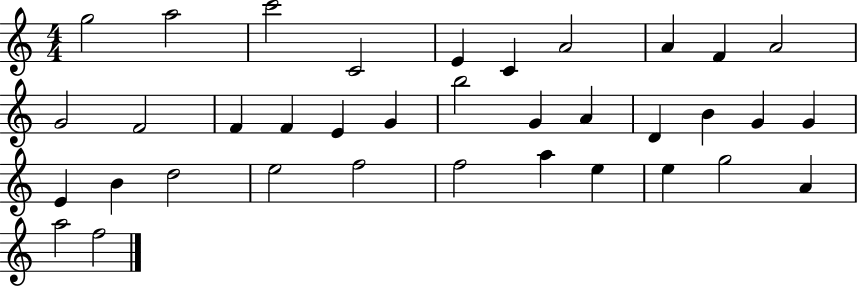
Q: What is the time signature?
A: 4/4